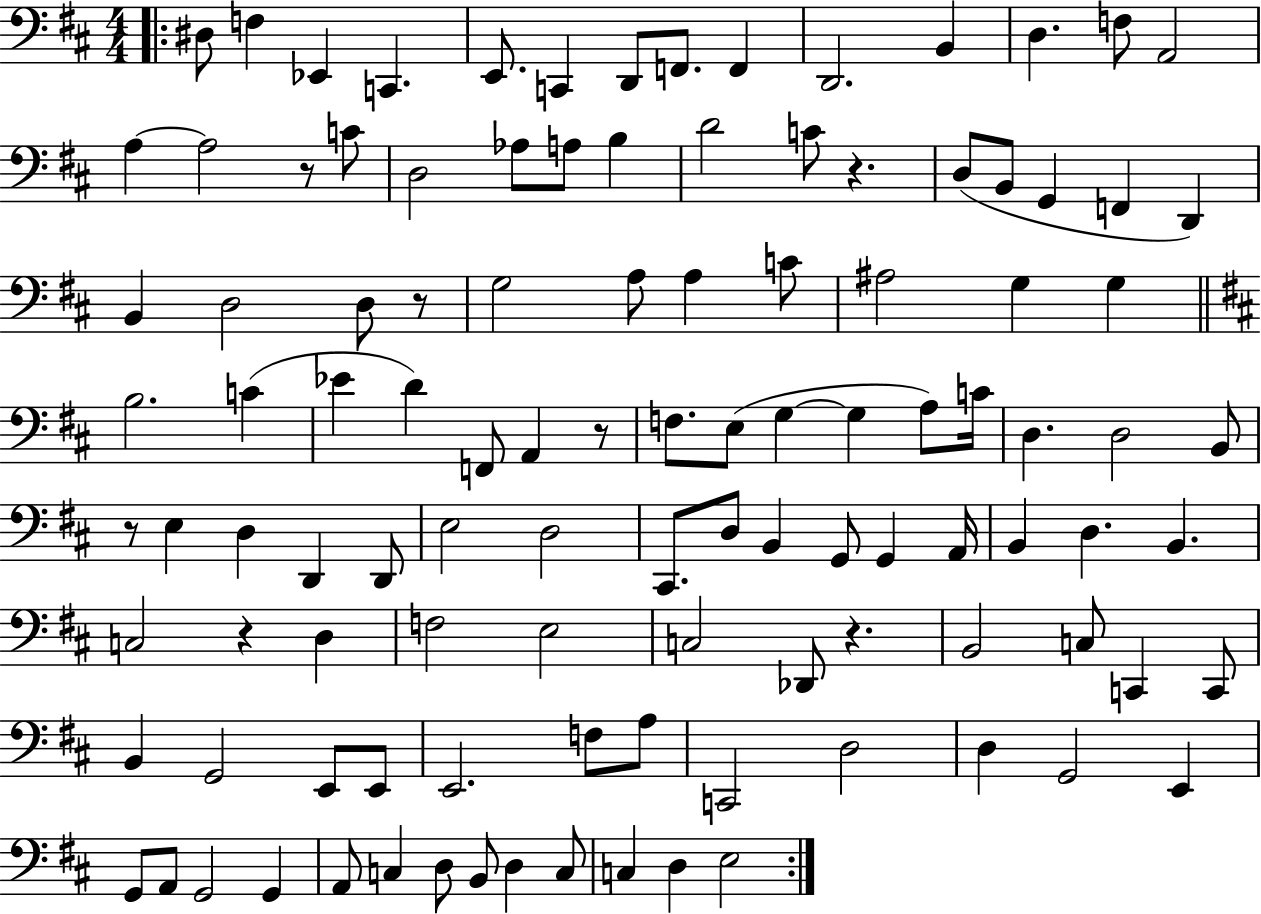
X:1
T:
M:4/4
L:1/8
K:D clef=bass
|: ^D, =F,2 _E,,2 =C,,3 | E,,3/2 =C,,2 D,, =F,,3/2 =F,,2 | D,,6 B,,2 | D,3 =F, A,,4 |
A,2- A,4 z =C | D,4 _A, =A, B,2 | D4 =C z3 | (D, B,, G,,2 =F,,2 D,,2) |
B,,2 D,4 D, z | G,4 A, A,2 =C | ^A,4 G,2 G,2 ||
K:D clef=bass
B,6 (=C2 | _E2 D2) =F,, A,,2 z | =F,3/2 (E, G,2- G,2 A,) =C/2 | D,3 D,4 B,, |
z E,2 D,2 D,,2 D,, | E,4 D,4 | C,,3/2 D, B,,2 G,, G,,2 A,,/2 | B,,2 D,3 B,,3 |
=C,4 z2 D,2 | =F,4 E,4 | =C,4 _D,, z3 | B,,4 =C, =C,,2 =C,, |
B,,2 G,,4 E,, E,, | E,,6 =F, A, | =C,,4 D,4 | D,2 G,,4 E,,2 |
G,, A,, G,,4 G,,2 | A,, =C,2 D, B,, D,2 =C, | =C,2 D,2 E,4 :|